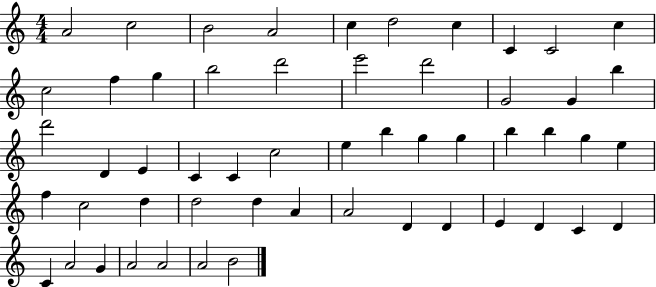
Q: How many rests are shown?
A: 0